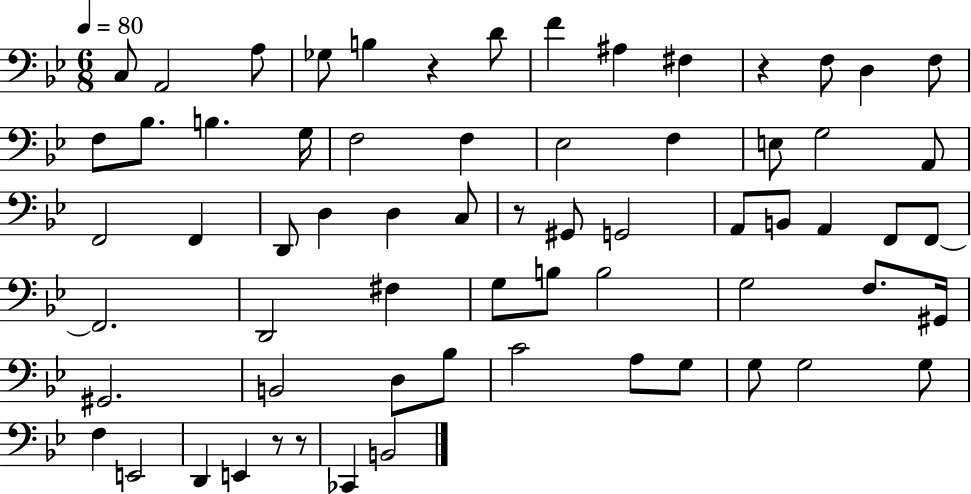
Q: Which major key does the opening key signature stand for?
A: Bb major